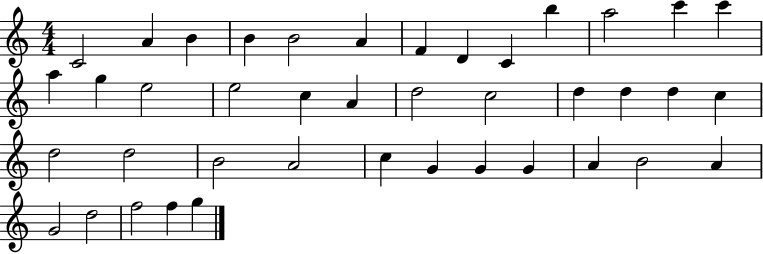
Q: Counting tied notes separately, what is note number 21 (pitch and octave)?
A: C5